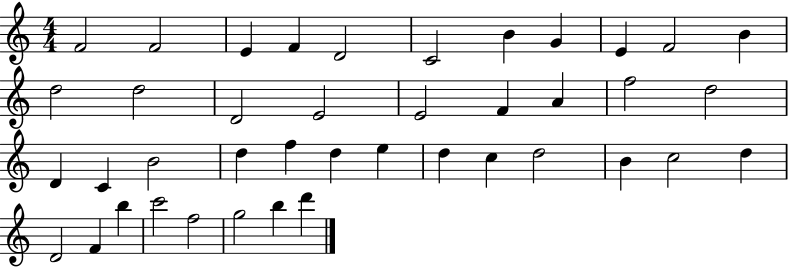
{
  \clef treble
  \numericTimeSignature
  \time 4/4
  \key c \major
  f'2 f'2 | e'4 f'4 d'2 | c'2 b'4 g'4 | e'4 f'2 b'4 | \break d''2 d''2 | d'2 e'2 | e'2 f'4 a'4 | f''2 d''2 | \break d'4 c'4 b'2 | d''4 f''4 d''4 e''4 | d''4 c''4 d''2 | b'4 c''2 d''4 | \break d'2 f'4 b''4 | c'''2 f''2 | g''2 b''4 d'''4 | \bar "|."
}